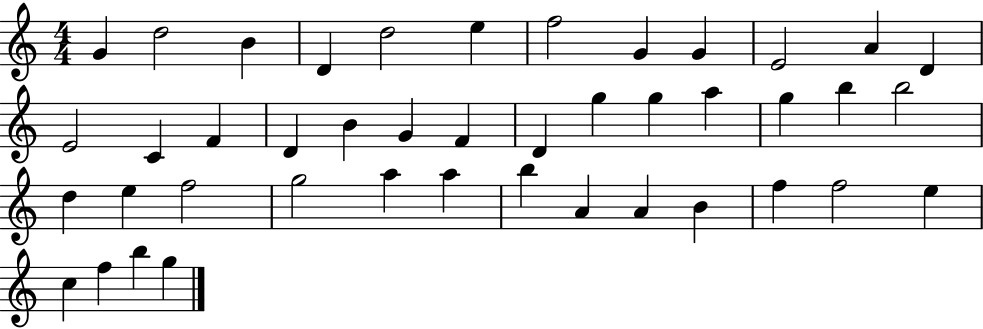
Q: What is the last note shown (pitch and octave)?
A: G5